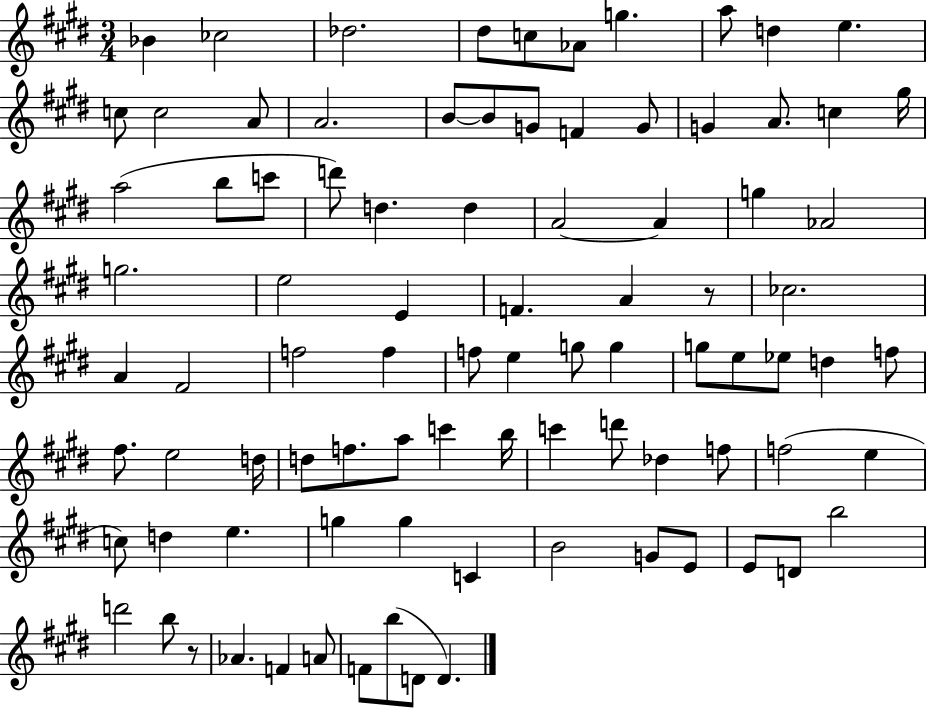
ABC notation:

X:1
T:
M:3/4
L:1/8
K:E
_B2 _c4 | _d6 | d =c _A =g3 | a =d2 e3 |
=c =c4 A | A6 | B- B =G =F2 =G | =G2 A3/2 =c2 ^g/2 |
(a4 b =c' | =d') =d3 =d2 | A4- A2 | =g2 _A4 |
=g6 | e4 E2 | =F3 A2 z | _c6 |
A2 F4 | =f4 =f2 | =f e2 =g =g2 | =g e _e =d2 =f |
f3/2 e4 =d/2 | =d =f3/2 a =c'2 b/2 | =c'2 =d' _d2 =f | (=f4 e2 |
=c) =d2 e3 | =g2 =g2 =C2 | B4 =G E | E =D b4 |
=d'4 b z | _A3 =F2 =A | =F (b =D =D3) |]